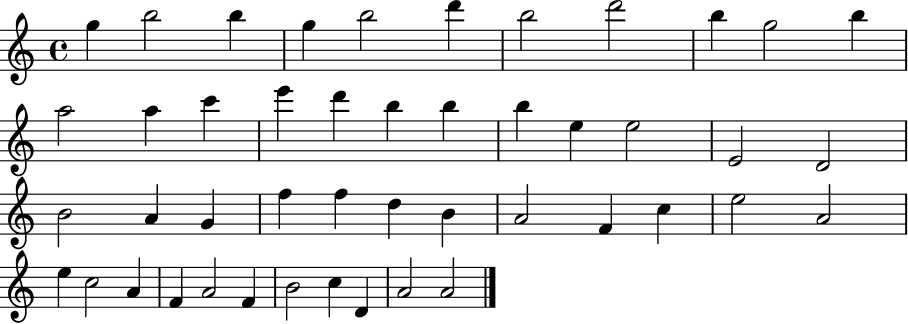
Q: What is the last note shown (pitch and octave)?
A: A4